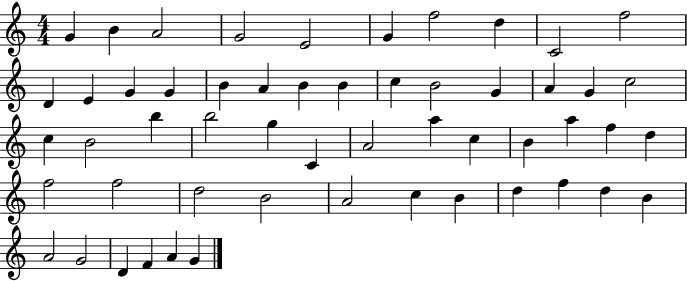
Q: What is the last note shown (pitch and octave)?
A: G4